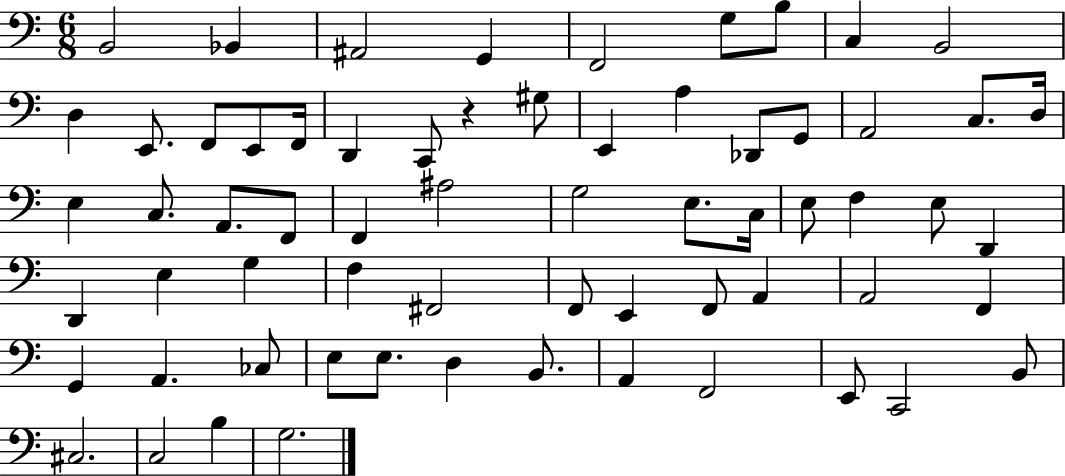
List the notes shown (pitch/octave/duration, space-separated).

B2/h Bb2/q A#2/h G2/q F2/h G3/e B3/e C3/q B2/h D3/q E2/e. F2/e E2/e F2/s D2/q C2/e R/q G#3/e E2/q A3/q Db2/e G2/e A2/h C3/e. D3/s E3/q C3/e. A2/e. F2/e F2/q A#3/h G3/h E3/e. C3/s E3/e F3/q E3/e D2/q D2/q E3/q G3/q F3/q F#2/h F2/e E2/q F2/e A2/q A2/h F2/q G2/q A2/q. Cb3/e E3/e E3/e. D3/q B2/e. A2/q F2/h E2/e C2/h B2/e C#3/h. C3/h B3/q G3/h.